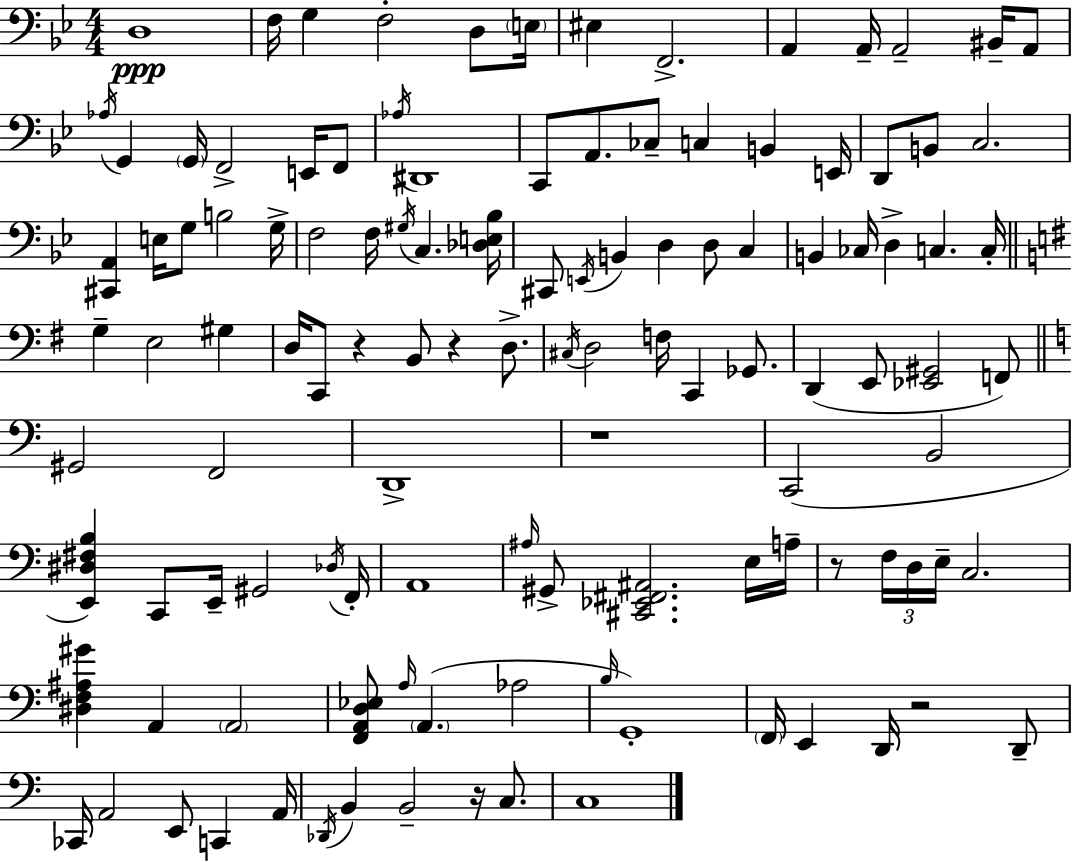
X:1
T:
M:4/4
L:1/8
K:Gm clef=bass
!ppp!D,8 | F,/2 G,2 .F,4 D, =E,/2 | ^E,2 !accent!F,,6 | A,,2 !tenuto!A,,/2 !tenuto!A,,4 !tenuto!^B,,/2 A,, |
{/_A,/2} G,,2 G,,/2 !accent!F,,4 =E,,/2 F,, | {/_A,/2} ^D,,8 | C,, A,,3/2 !tenuto!_C, =C,2 =B,,2 =E,,/2 | D,, =B,, C,6 |
[^C,,A,,]2 =E,/2 G, =B,4 !accent!G,/2 | F,4 F,/2 {/^G,/2} C,3 [_D,=E,B,]/2 | ^C,, {/=E,,/2} =B,,2 D,2 D, =C,2 | =B,,2 _C,/2 !accent!D,2 =C,3 .=C,/2 ||
K:G clef=bass
!tenuto!G,2 E,4 ^G,2 | D,/2 C,, z2 B,, z2 !accent!D,3/2 | {/^C,/2} D,4 =F,/2 =C,,2 _G,,3/2 | (D,,2 E,, [_E,,^G,,]4 =F,,) ||
K:Am clef=bass
^G,,4 F,,4 | !accent!D,,8 | z8 | (C,,4 B,,4 |
[E,,^D,^F,B,]2) C,, !tenuto!E,,/2 ^G,,4 {/_D,/2} .=F,,/2 | A,,8 | {^A,/2} !accent!^G,, [^C,,_E,,^F,,^A,,]6 =E,/2 !tenuto!=A,/2 | z (3F,/2 D,/2 !tenuto!E,/2 C,6 |
[^D,F,^A,^G]2 =A,,2 =A,,4 | [F,,A,,D,_E,] {A,/2} (A,,3 _A,4 | {B,/2} .G,,8) | F,,/2 E,,2 D,,/2 z4 !tenuto!D,, |
_C,,/2 A,,4 E,, =C,,2 A,,/2 | {/_D,,/2} B,,2 !tenuto!B,,4 z/2 C,3/2 | C,8 |]